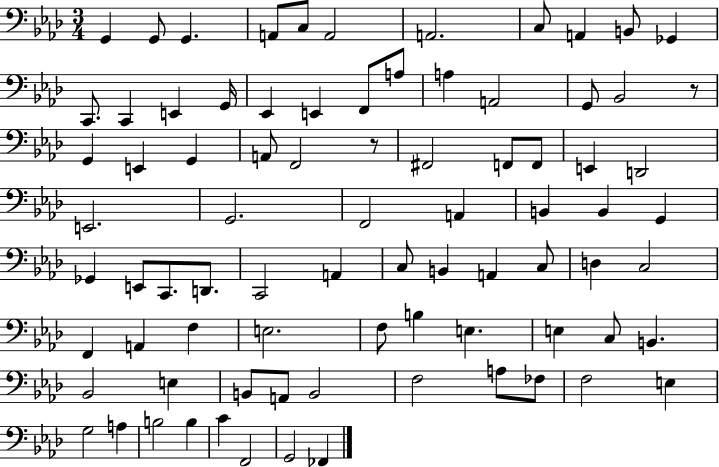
X:1
T:
M:3/4
L:1/8
K:Ab clef=bass
G,,2 G,, G,,3 | =A,, C, =A,,4 | =A,,6 | C, =A,,2 =B,, _G,,2 |
C,,3/2 C,,2 =E,,2 G,,/2 | E,,2 =E,,2 F,, =A, | =A,2 =A,,4 | G,, B,,4 z |
G,,2 =E,,2 G,,2 | =A,, F,,4 z | ^F,,4 =F,, =F,, | =E,,2 =D,,4 |
=E,,6 | G,,6 | F,,4 =A,,2 | =B,,2 =B,,2 G,,2 |
_G,,2 =E,, C,,3/2 =D,,3/2 | C,,4 =A,,2 | C, =B,,2 =A,,2 C, | =D,2 C,4 |
F,,2 =A,,2 F,2 | =E,6 | F, =B,2 =E,3 | =E,2 C, =B,,3 |
B,,4 =E,2 | =B,, =A,, =B,,4 | F,4 =A, _F, | F,4 =E,2 |
G,4 =A,2 | =B,4 =B,2 | C2 F,,4 | G,,4 _F,,2 |]